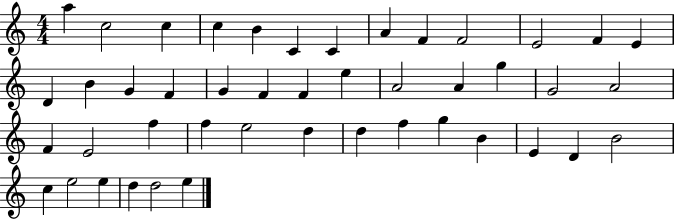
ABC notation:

X:1
T:
M:4/4
L:1/8
K:C
a2 c4 c2 | c2 B2 C2 C2 | A2 F2 F4 | E4 F2 E2 |
D2 B2 G2 F2 | G2 F2 F2 e2 | A4 A2 g2 | G4 A4 |
F2 E4 f2 | f2 e4 d2 | d2 f2 g2 B2 | E2 D2 B4 |
c2 e4 e2 | d2 d4 e2 |]